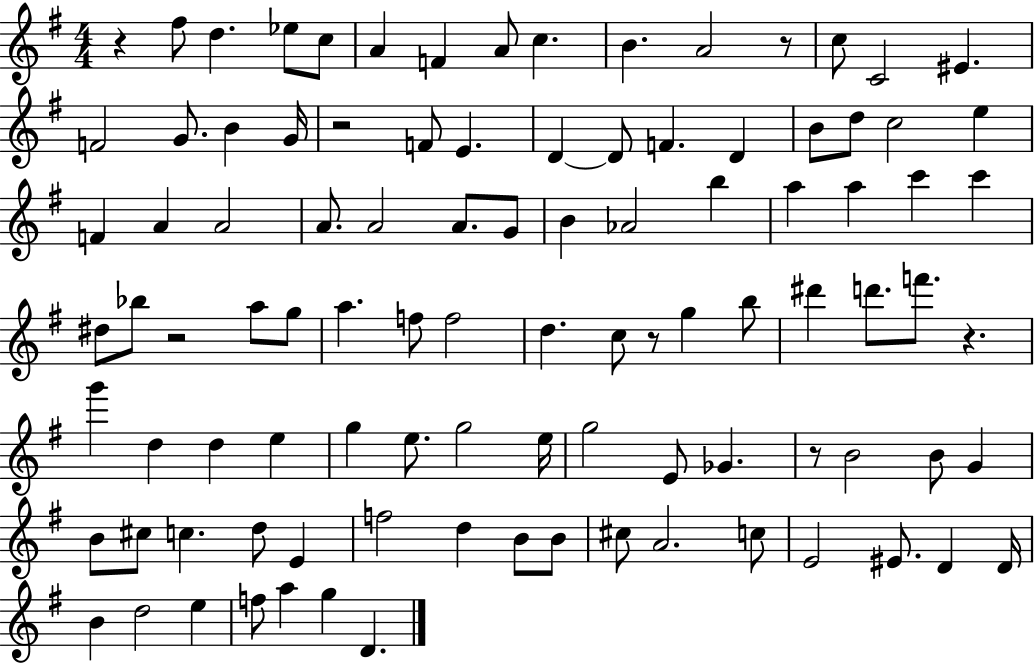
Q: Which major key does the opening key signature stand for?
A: G major